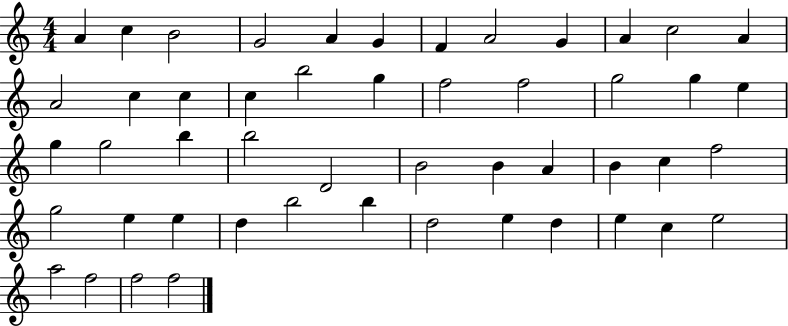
X:1
T:
M:4/4
L:1/8
K:C
A2 c2 B4 | G4 A2 G2 | F2 A4 G2 | A2 c4 A2 |
A4 c2 c2 | c2 b4 g2 | f4 f4 | g4 g2 e2 |
g2 g4 b2 | b4 D4 | B4 B2 A2 | B2 c2 f4 |
g4 e2 e2 | d2 b4 b2 | d4 e2 d2 | e2 c2 e4 |
a4 f4 | f4 f4 |]